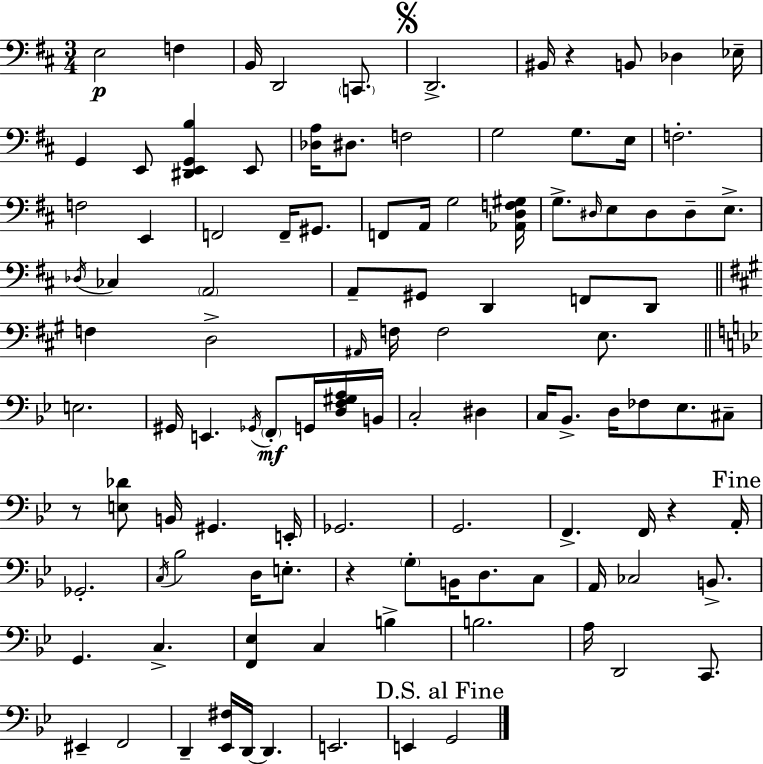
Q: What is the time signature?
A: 3/4